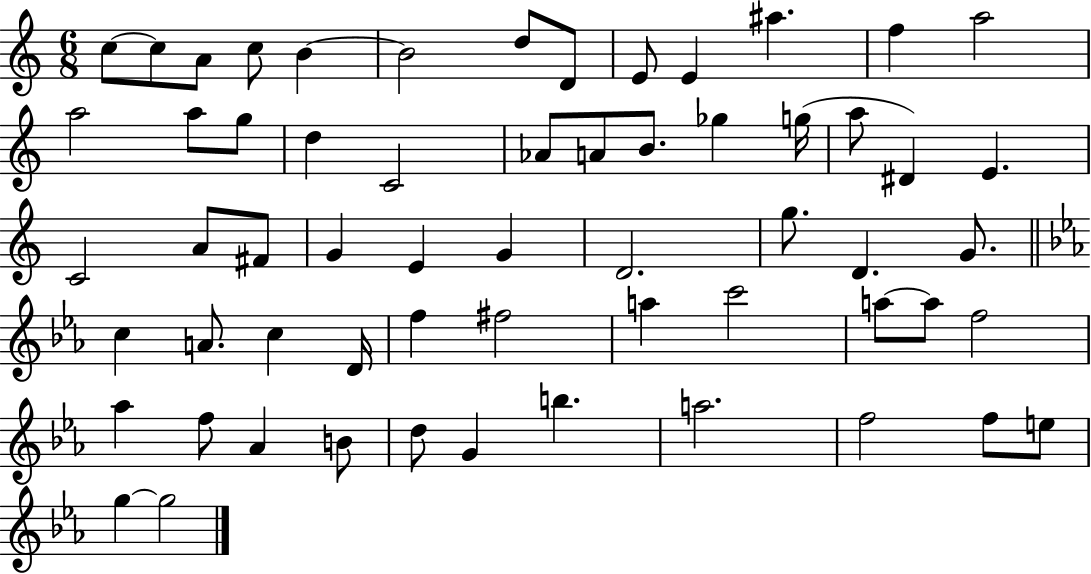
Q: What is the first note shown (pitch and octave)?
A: C5